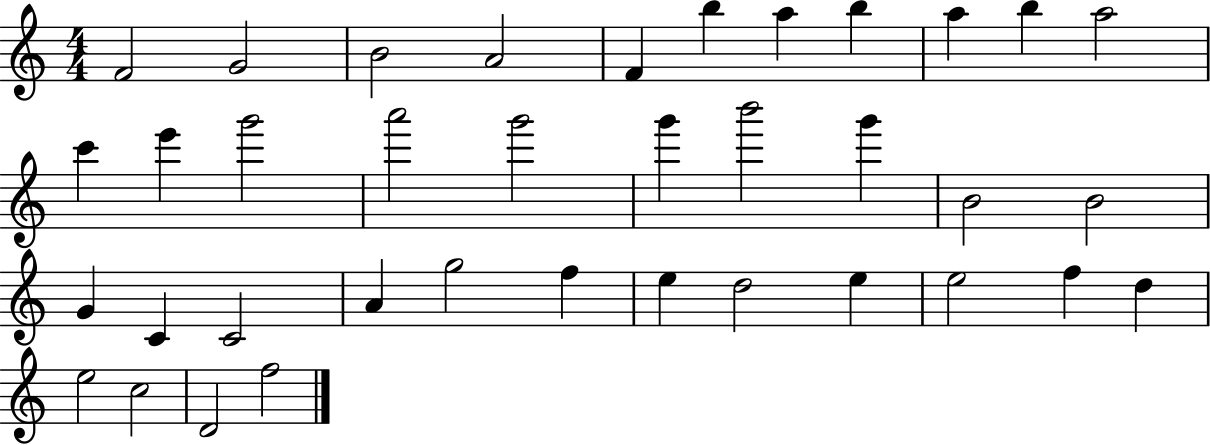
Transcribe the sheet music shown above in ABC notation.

X:1
T:
M:4/4
L:1/8
K:C
F4 G4 | B4 A4 | F2 b2 a2 b2 | a2 b2 a4 |
c'2 e'2 g'4 | a'4 g'4 | g'2 b'4 g'2 | B4 B4 |
G2 C2 C4 | A2 g4 f2 | e2 d4 e2 | e4 f2 d2 |
e4 c4 | D4 f4 |]